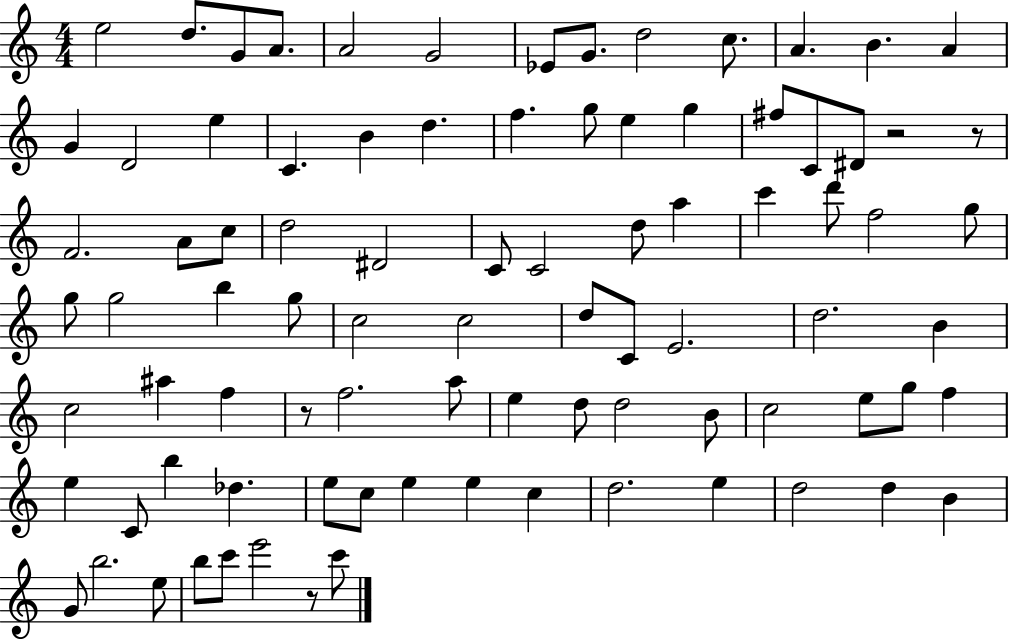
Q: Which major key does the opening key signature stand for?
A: C major